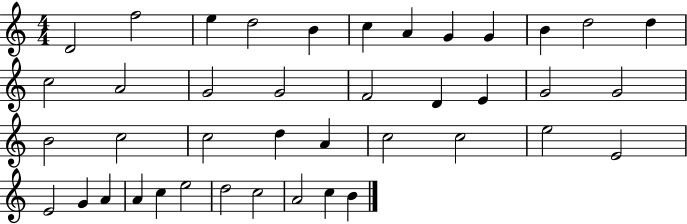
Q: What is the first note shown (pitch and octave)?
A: D4